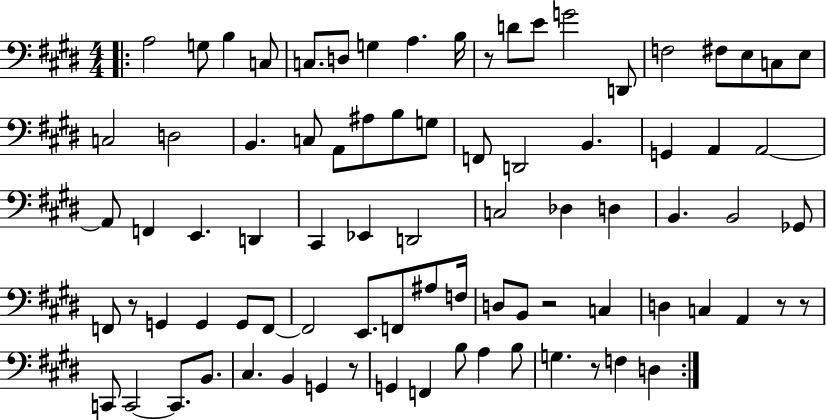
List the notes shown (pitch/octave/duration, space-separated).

A3/h G3/e B3/q C3/e C3/e. D3/e G3/q A3/q. B3/s R/e D4/e E4/e G4/h D2/e F3/h F#3/e E3/e C3/e E3/e C3/h D3/h B2/q. C3/e A2/e A#3/e B3/e G3/e F2/e D2/h B2/q. G2/q A2/q A2/h A2/e F2/q E2/q. D2/q C#2/q Eb2/q D2/h C3/h Db3/q D3/q B2/q. B2/h Gb2/e F2/e R/e G2/q G2/q G2/e F2/e F2/h E2/e. F2/e A#3/e F3/s D3/e B2/e R/h C3/q D3/q C3/q A2/q R/e R/e C2/e C2/h C2/e. B2/e. C#3/q. B2/q G2/q R/e G2/q F2/q B3/e A3/q B3/e G3/q. R/e F3/q D3/q